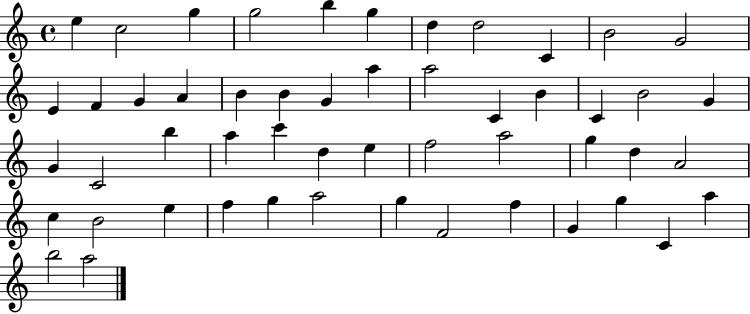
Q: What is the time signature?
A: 4/4